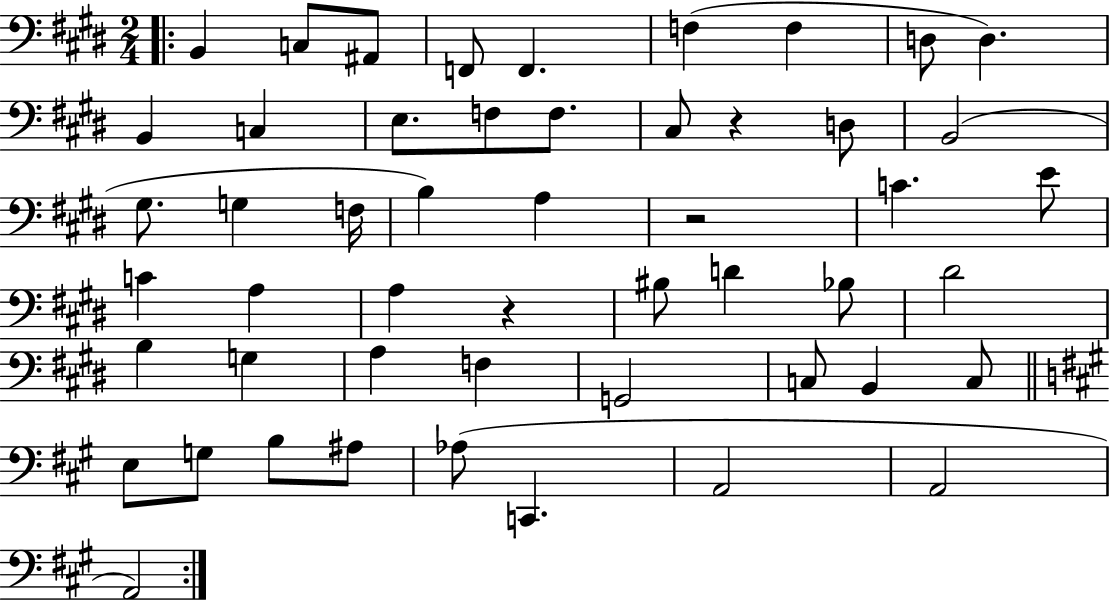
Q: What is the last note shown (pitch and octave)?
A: A2